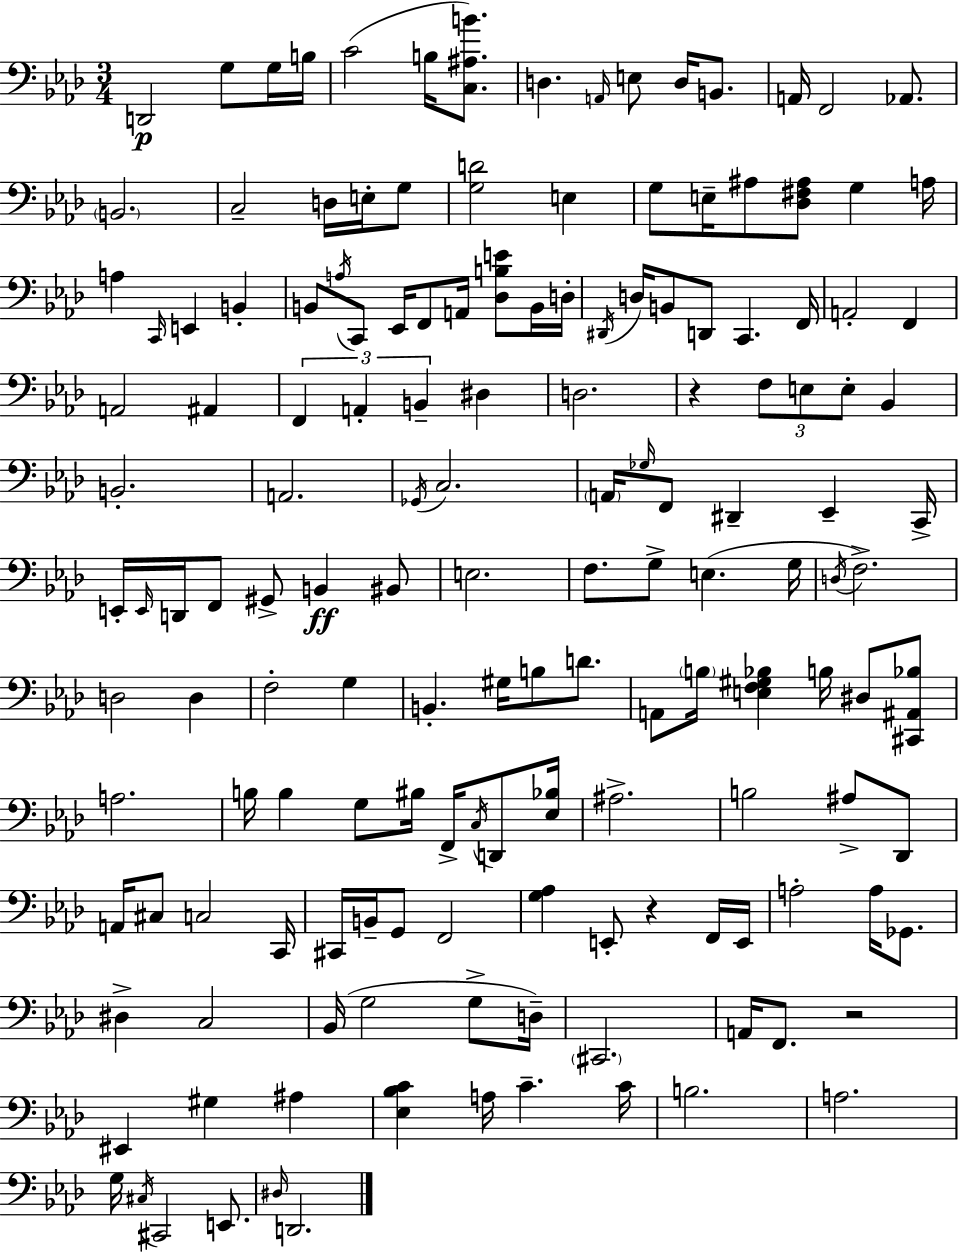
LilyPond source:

{
  \clef bass
  \numericTimeSignature
  \time 3/4
  \key f \minor
  d,2\p g8 g16 b16 | c'2( b16 <c ais b'>8.) | d4. \grace { a,16 } e8 d16 b,8. | a,16 f,2 aes,8. | \break \parenthesize b,2. | c2-- d16 e16-. g8 | <g d'>2 e4 | g8 e16-- ais8 <des fis ais>8 g4 a16 | \break a4 \grace { c,16 } e,4 b,4-. | b,8 \acciaccatura { a16 } c,8 ees,16 f,8 a,16 <des b e'>8 b,16 d16-. | \acciaccatura { dis,16 } d16 b,8 d,8 c,4. f,16 | a,2-. f,4 | \break a,2 ais,4 | \tuplet 3/2 { f,4 a,4-. b,4-- } dis4 | d2. | r4 \tuplet 3/2 { f8 e8 e8-. } bes,4 | \break b,2.-. | a,2. | \acciaccatura { ges,16 } c2. | \parenthesize a,16 \grace { ges16 } f,8 dis,4-- ees,4-- c,16-> | \break e,16-. \grace { e,16 } d,16 f,8 gis,8-> b,4\ff bis,8 | e2. | f8. g8-> e4.( g16 | \acciaccatura { d16 } f2.->) | \break d2 d4 | f2-. g4 | b,4.-. gis16 b8 d'8. | a,8 \parenthesize b16 <e f gis bes>4 b16 dis8 <cis, ais, bes>8 | \break a2. | b16 b4 g8 bis16 f,16-> \acciaccatura { c16 } d,8 <ees bes>16 | ais2.-> | b2 ais8-> des,8 | \break a,16 cis8 c2 c,16 | cis,16 b,16-- g,8 f,2 | <g aes>4 e,8-. r4 f,16 e,16 | a2-. a16 ges,8. | \break dis4-> c2 | bes,16( g2 g8-> d16--) | \parenthesize cis,2. | a,16 f,8. r2 | \break eis,4 gis4 ais4 | <ees bes c'>4 a16 c'4.-- c'16 | b2. | a2. | \break g16 \acciaccatura { cis16 } cis,2 e,8. | \grace { dis16 } d,2. | \bar "|."
}